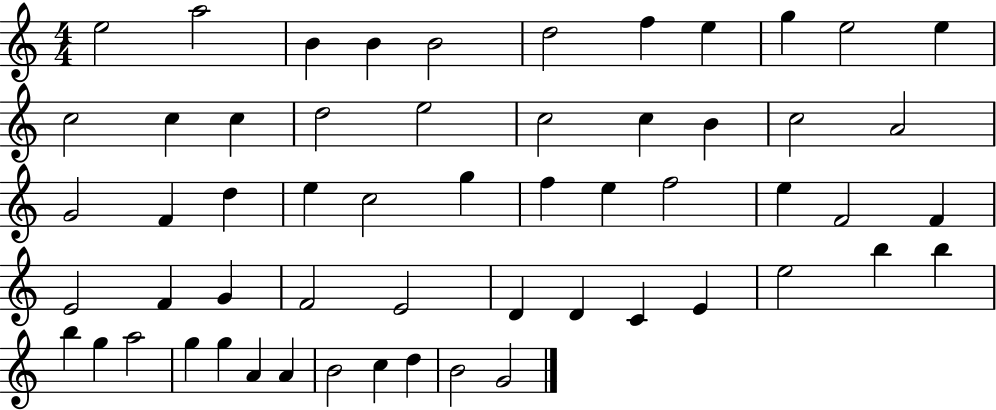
{
  \clef treble
  \numericTimeSignature
  \time 4/4
  \key c \major
  e''2 a''2 | b'4 b'4 b'2 | d''2 f''4 e''4 | g''4 e''2 e''4 | \break c''2 c''4 c''4 | d''2 e''2 | c''2 c''4 b'4 | c''2 a'2 | \break g'2 f'4 d''4 | e''4 c''2 g''4 | f''4 e''4 f''2 | e''4 f'2 f'4 | \break e'2 f'4 g'4 | f'2 e'2 | d'4 d'4 c'4 e'4 | e''2 b''4 b''4 | \break b''4 g''4 a''2 | g''4 g''4 a'4 a'4 | b'2 c''4 d''4 | b'2 g'2 | \break \bar "|."
}